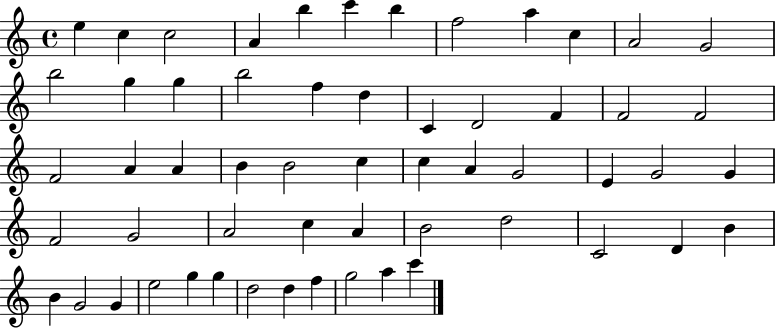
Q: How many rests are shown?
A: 0